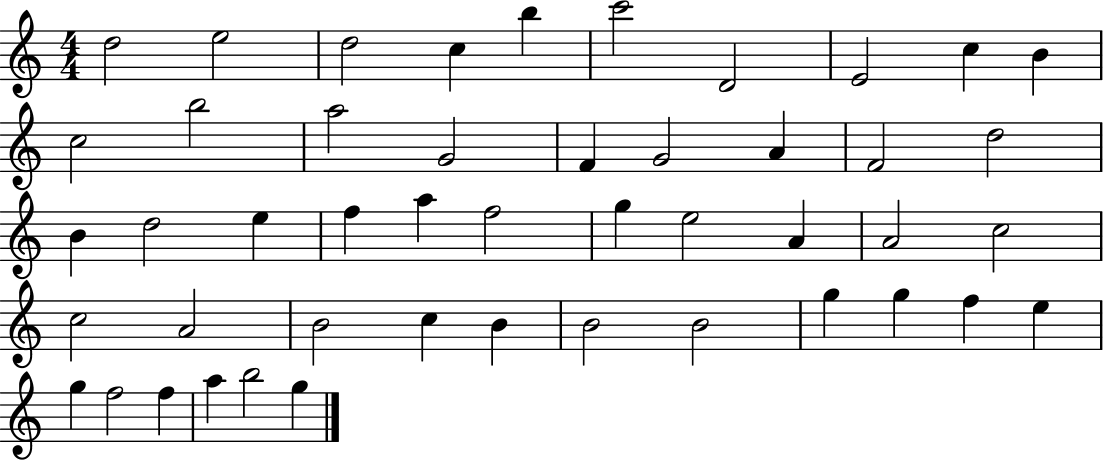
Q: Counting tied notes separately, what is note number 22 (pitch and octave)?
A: E5